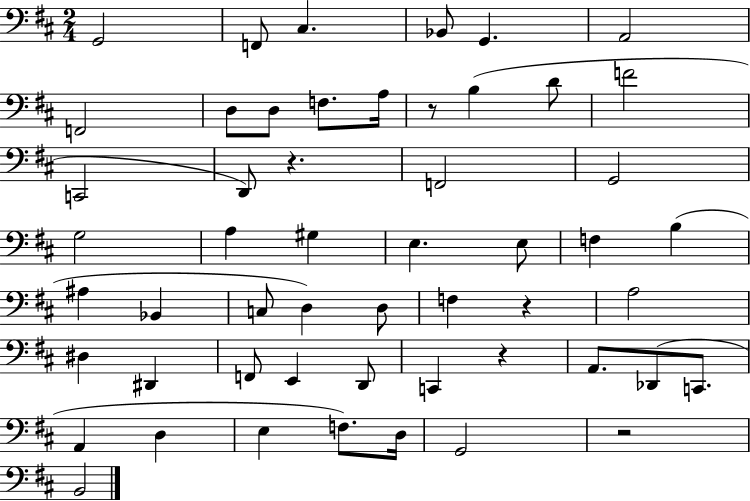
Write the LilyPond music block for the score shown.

{
  \clef bass
  \numericTimeSignature
  \time 2/4
  \key d \major
  g,2 | f,8 cis4. | bes,8 g,4. | a,2 | \break f,2 | d8 d8 f8. a16 | r8 b4( d'8 | f'2 | \break c,2 | d,8) r4. | f,2 | g,2 | \break g2 | a4 gis4 | e4. e8 | f4 b4( | \break ais4 bes,4 | c8 d4) d8 | f4 r4 | a2 | \break dis4 dis,4 | f,8 e,4 d,8 | c,4 r4 | a,8. des,8( c,8. | \break a,4 d4 | e4 f8.) d16 | g,2 | r2 | \break b,2 | \bar "|."
}